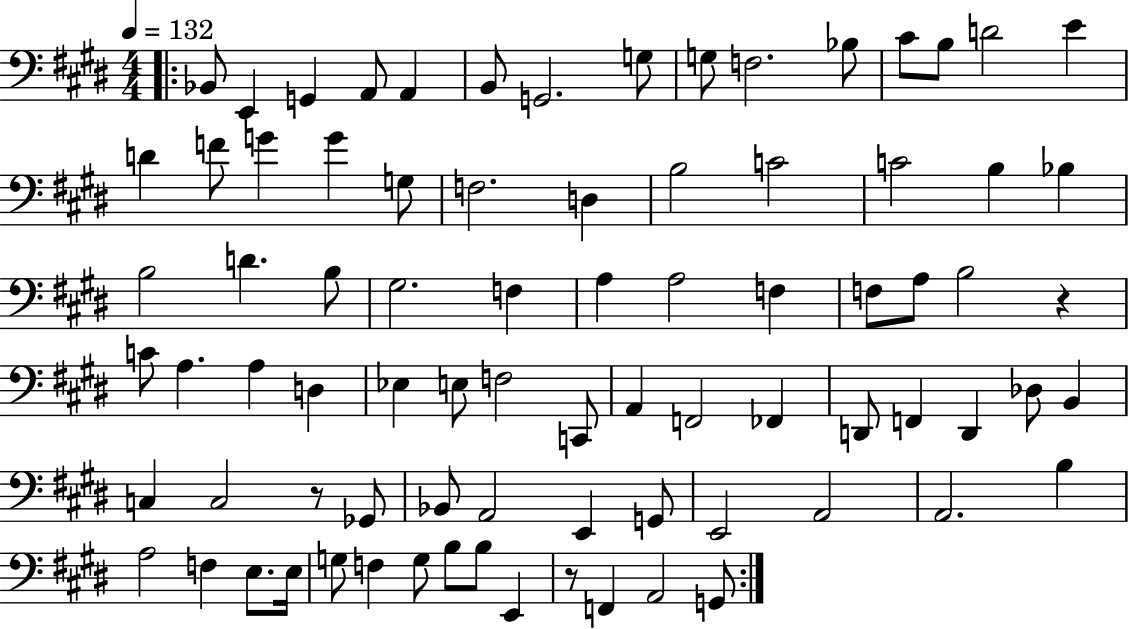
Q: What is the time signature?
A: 4/4